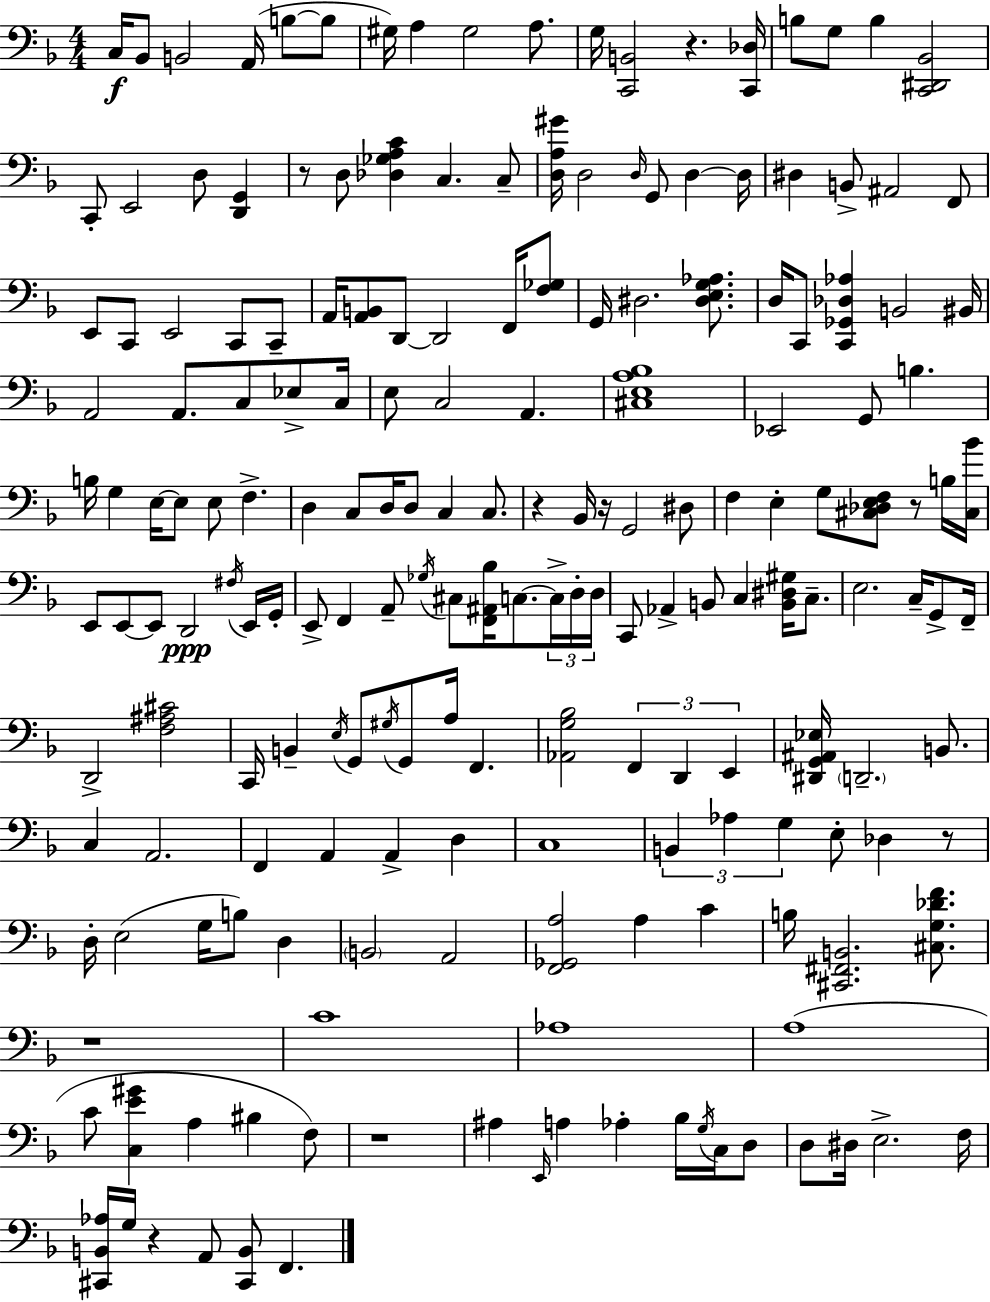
{
  \clef bass
  \numericTimeSignature
  \time 4/4
  \key d \minor
  c16\f bes,8 b,2 a,16( b8~ b8 | gis16) a4 gis2 a8. | g16 <c, b,>2 r4. <c, des>16 | b8 g8 b4 <c, dis, bes,>2 | \break c,8-. e,2 d8 <d, g,>4 | r8 d8 <des ges a c'>4 c4. c8-- | <d a gis'>16 d2 \grace { d16 } g,8 d4~ d16 | dis4 b,8-> ais,2 f,8 | \break e,8 c,8 e,2 c,8 c,8-- | a,16 <a, b,>8 d,8~ d,2 f,16 <f ges>8 | g,16 dis2. <dis e g aes>8. | d16 c,8 <c, ges, des aes>4 b,2 bis,16 | \break a,2 a,8. c8 ees8-> c16 | e8 c2 a,4. | <cis e a bes>1 | ees,2 g,8 b4. | \break b16 g4 e16~ e8 e8 f4.-> | d4 c8 d16 d8 c4 c8. | r4 bes,16 r16 g,2 dis8 | f4 e4-. g8 <cis des e f>8 r8 b16 <cis bes'>16 | \break e,8 e,8~ e,8 d,2\ppp \acciaccatura { fis16 } e,16 g,16-. | e,8-> f,4 a,8-- \acciaccatura { ges16 } cis8 <f, ais, bes>16 c8.~ \tuplet 3/2 { c16-> d16-. d16 } | c,8 aes,4-> b,8 c4 <b, dis gis>16 c8.-- | e2. c16-- g,8-> f,16-- | \break d,2-> <f ais cis'>2 | c,16 b,4-- \acciaccatura { e16 } g,8 \acciaccatura { gis16 } g,8 a16 f,4. | <aes, g bes>2 \tuplet 3/2 { f,4 d,4 e,4 } | <dis, g, ais, ees>16 \parenthesize d,2.-- b,8. | \break c4 a,2. | f,4 a,4 a,4-> d4 | c1 | \tuplet 3/2 { b,4 aes4 g4 } e8-. des4 r8 | \break d16-. e2( g16 b8) d4 | \parenthesize b,2 a,2 | <f, ges, a>2 a4 c'4 | b16 <cis, fis, b,>2. <cis g des' f'>8. | \break r1 | c'1 | aes1 | a1( | \break c'8 <c e' gis'>4 a4 bis4 f8) | r1 | ais4 \grace { e,16 } a4 aes4-. bes16 \acciaccatura { g16 } c16 d8 | d8 dis16 e2.-> f16 | \break <cis, b, aes>16 g16 r4 a,8 <cis, b,>8 f,4. | \bar "|."
}